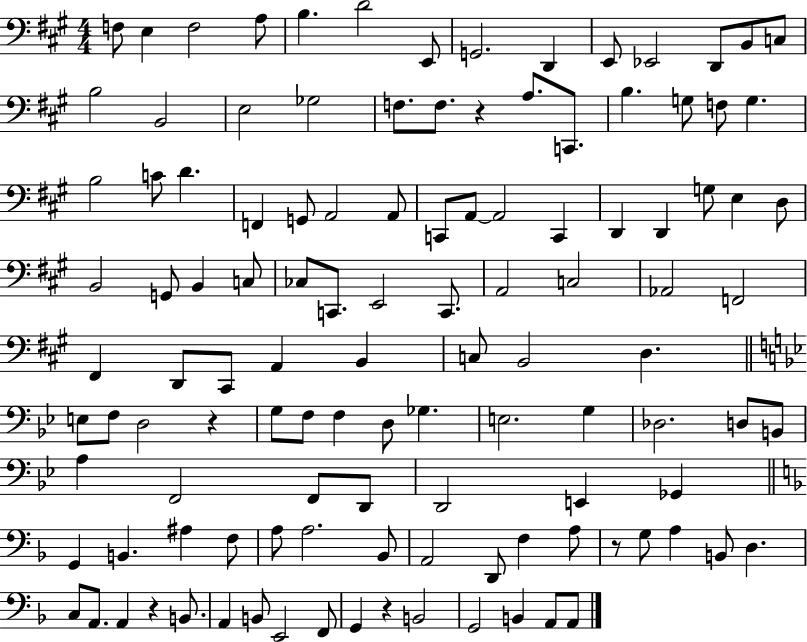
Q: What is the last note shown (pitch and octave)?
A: A2